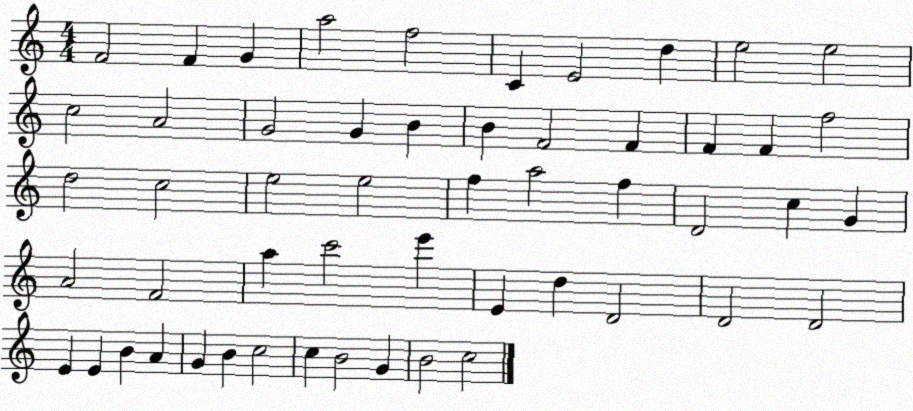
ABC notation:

X:1
T:
M:4/4
L:1/8
K:C
F4 F2 G2 | a4 f4 | C2 E4 d2 | e4 e4 |
c4 A4 | G4 G2 B2 | B2 F4 F2 | F2 F2 f4 |
d4 c4 | e4 e4 | f2 a4 f2 | D4 c2 G2 |
A4 F4 | a2 c'4 e'2 | E2 d2 D4 | D4 D4 |
E2 E2 B2 A2 | G2 B2 c4 | c2 B4 G2 | B4 c4 |]